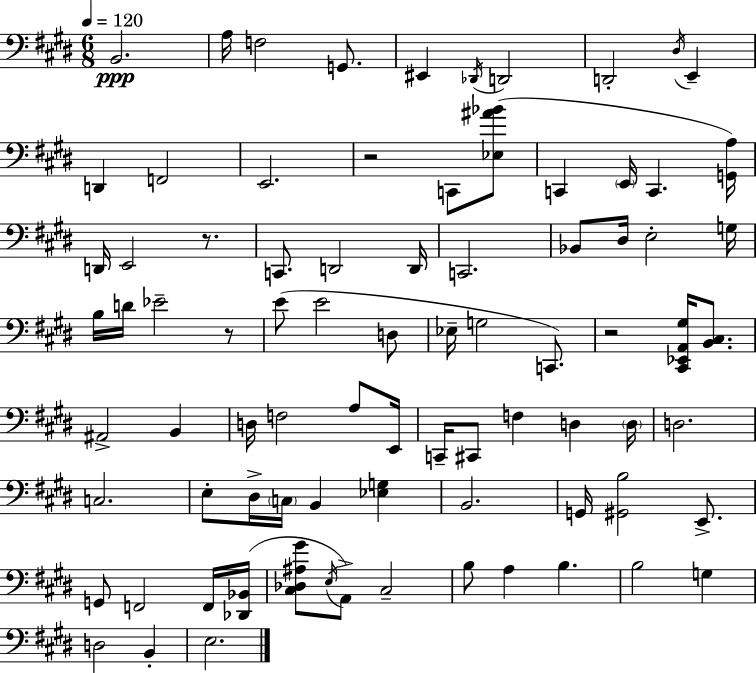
B2/h. A3/s F3/h G2/e. E#2/q {Db2/s} D2/h D2/h {D#3/s} E2/q D2/q F2/h E2/h. R/h C2/e [Eb3,A#4,Bb4]/e C2/q E2/s C2/q. [G2,A3]/s D2/s E2/h R/e. C2/e. D2/h D2/s C2/h. Bb2/e D#3/s E3/h G3/s B3/s D4/s Eb4/h R/e E4/e E4/h D3/e Eb3/s G3/h C2/e. R/h [C#2,Eb2,A2,G#3]/s [B2,C#3]/e. A#2/h B2/q D3/s F3/h A3/e E2/s C2/s C#2/e F3/q D3/q D3/s D3/h. C3/h. E3/e D#3/s C3/s B2/q [Eb3,G3]/q B2/h. G2/s [G#2,B3]/h E2/e. G2/e F2/h F2/s [Db2,Bb2]/s [C#3,Db3,A#3,G#4]/e {E3/s} A2/e C#3/h B3/e A3/q B3/q. B3/h G3/q D3/h B2/q E3/h.